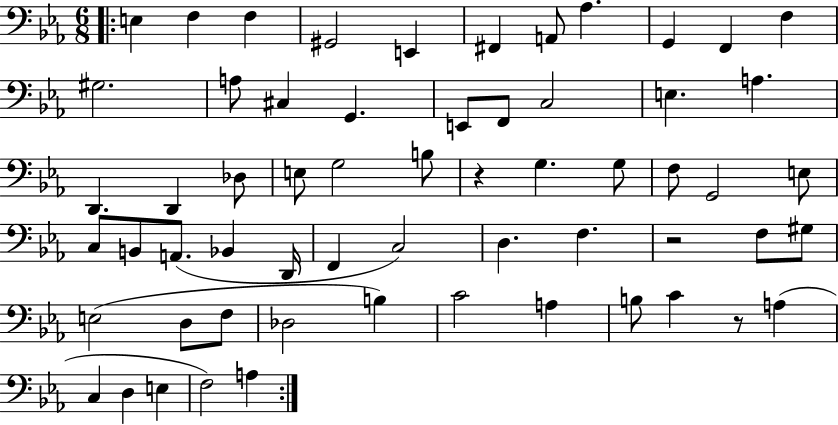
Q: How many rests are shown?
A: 3